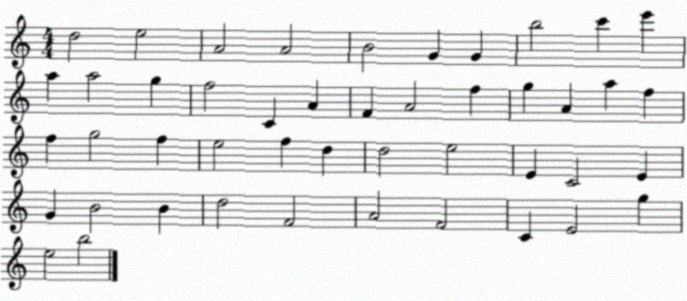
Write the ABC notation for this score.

X:1
T:
M:4/4
L:1/8
K:C
d4 e4 | A4 A4 | B4 G2 G2 | b4 c'2 e'2 |
a2 a4 g2 | f4 C2 A2 | F2 A4 f2 | g2 A2 a2 f2 |
f2 g4 f2 | e4 f2 d2 | d4 e4 | E2 C4 E2 |
G2 B4 B2 | d4 F4 | A4 F4 | C2 E4 g2 |
e4 b4 |]